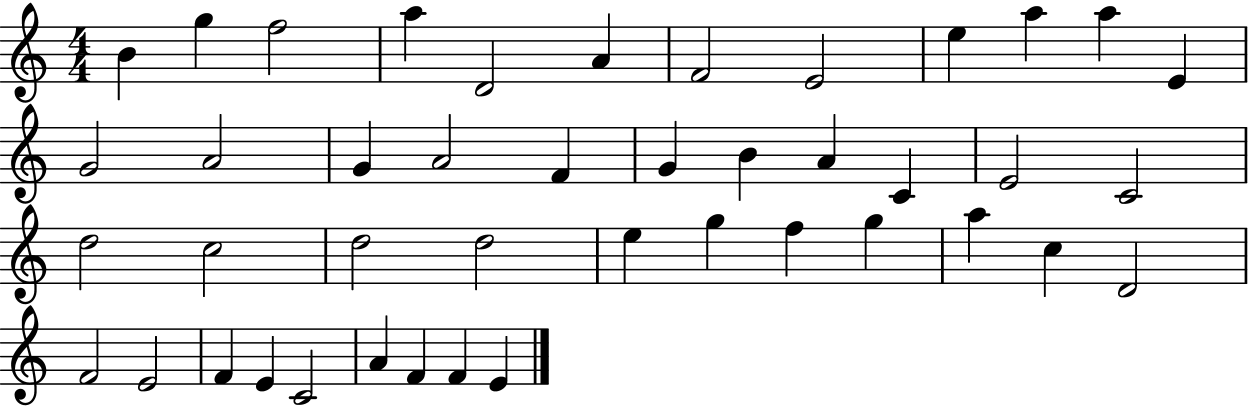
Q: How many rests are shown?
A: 0